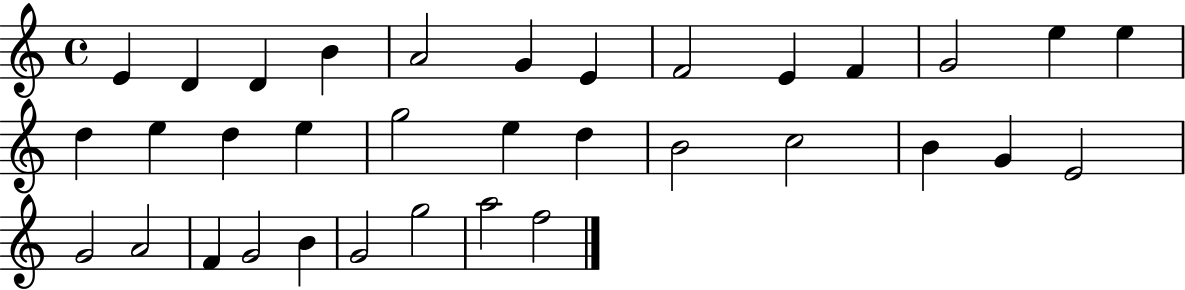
{
  \clef treble
  \time 4/4
  \defaultTimeSignature
  \key c \major
  e'4 d'4 d'4 b'4 | a'2 g'4 e'4 | f'2 e'4 f'4 | g'2 e''4 e''4 | \break d''4 e''4 d''4 e''4 | g''2 e''4 d''4 | b'2 c''2 | b'4 g'4 e'2 | \break g'2 a'2 | f'4 g'2 b'4 | g'2 g''2 | a''2 f''2 | \break \bar "|."
}